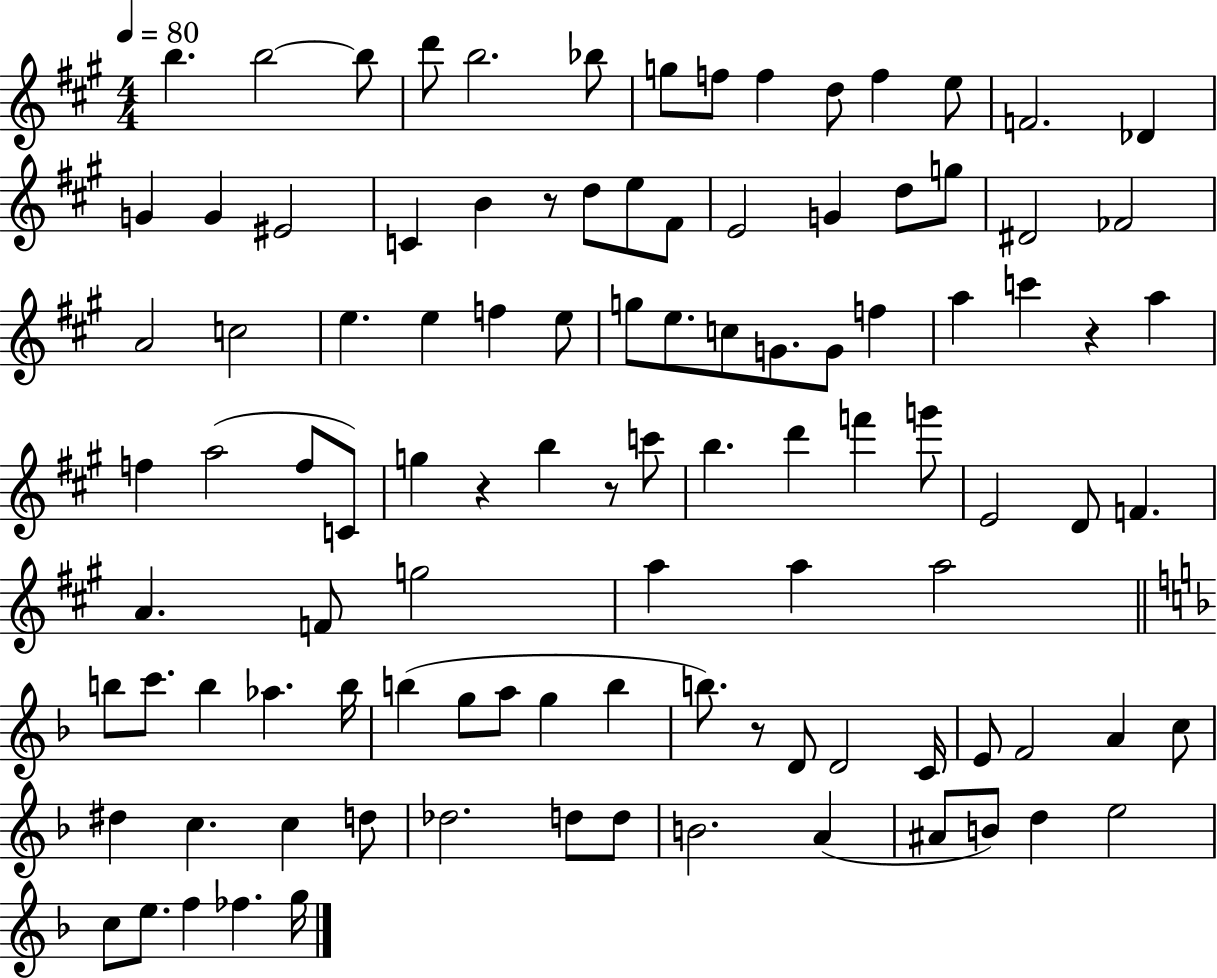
{
  \clef treble
  \numericTimeSignature
  \time 4/4
  \key a \major
  \tempo 4 = 80
  b''4. b''2~ b''8 | d'''8 b''2. bes''8 | g''8 f''8 f''4 d''8 f''4 e''8 | f'2. des'4 | \break g'4 g'4 eis'2 | c'4 b'4 r8 d''8 e''8 fis'8 | e'2 g'4 d''8 g''8 | dis'2 fes'2 | \break a'2 c''2 | e''4. e''4 f''4 e''8 | g''8 e''8. c''8 g'8. g'8 f''4 | a''4 c'''4 r4 a''4 | \break f''4 a''2( f''8 c'8) | g''4 r4 b''4 r8 c'''8 | b''4. d'''4 f'''4 g'''8 | e'2 d'8 f'4. | \break a'4. f'8 g''2 | a''4 a''4 a''2 | \bar "||" \break \key f \major b''8 c'''8. b''4 aes''4. b''16 | b''4( g''8 a''8 g''4 b''4 | b''8.) r8 d'8 d'2 c'16 | e'8 f'2 a'4 c''8 | \break dis''4 c''4. c''4 d''8 | des''2. d''8 d''8 | b'2. a'4( | ais'8 b'8) d''4 e''2 | \break c''8 e''8. f''4 fes''4. g''16 | \bar "|."
}